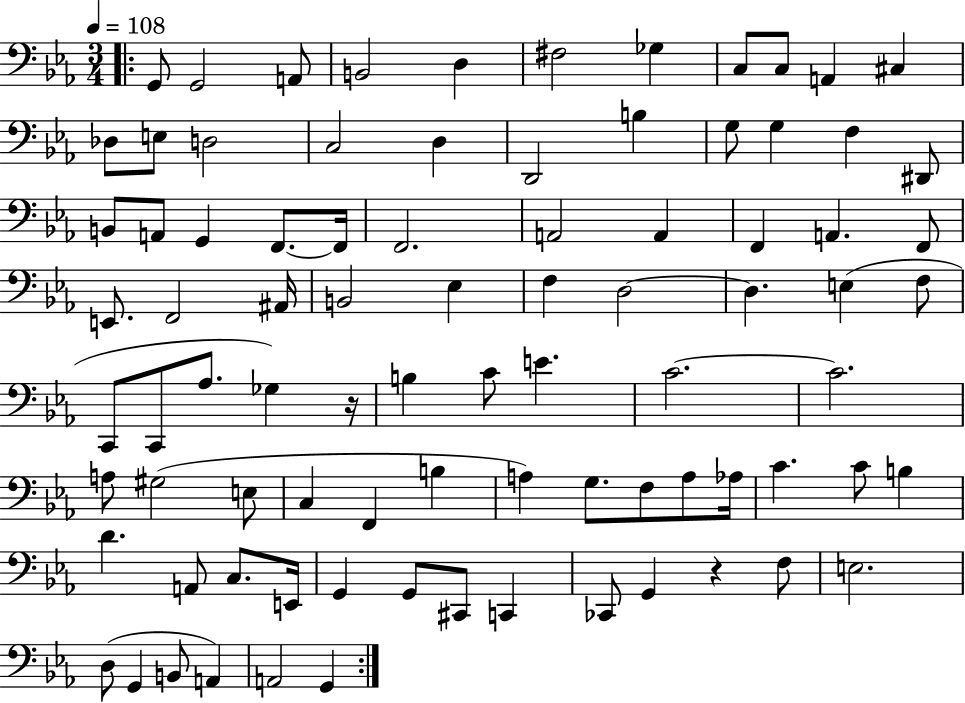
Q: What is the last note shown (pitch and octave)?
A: G2